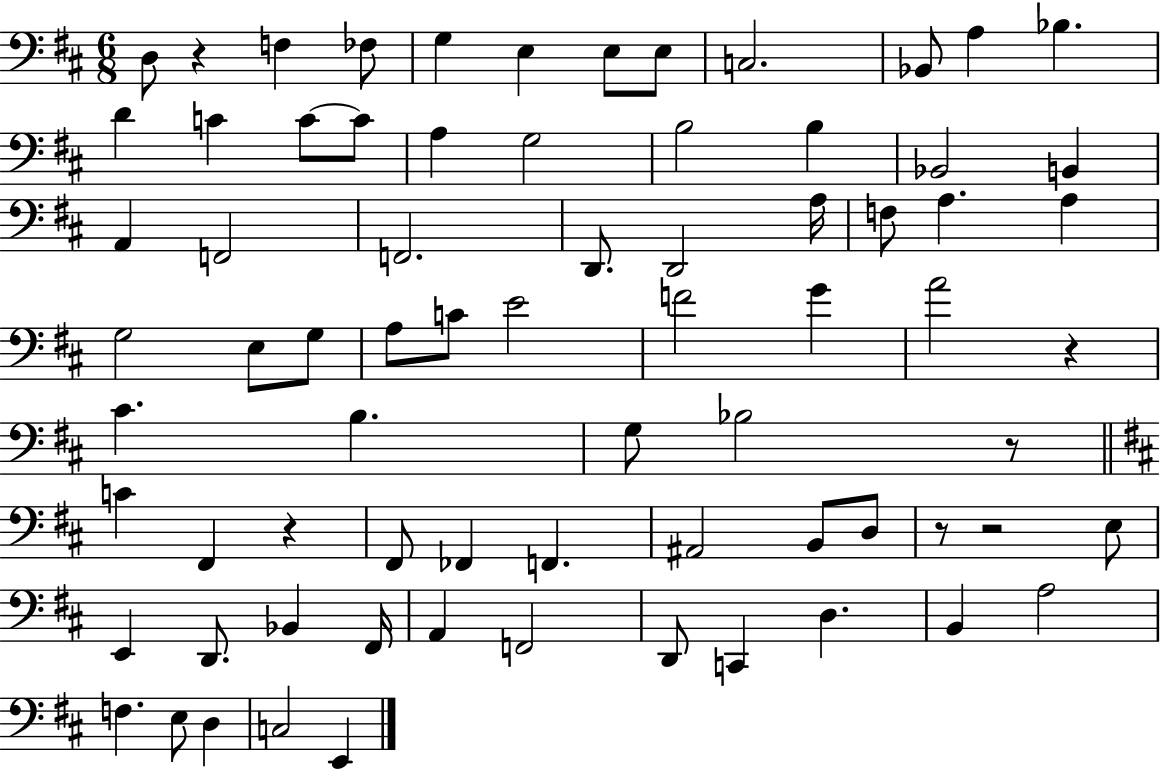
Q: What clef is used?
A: bass